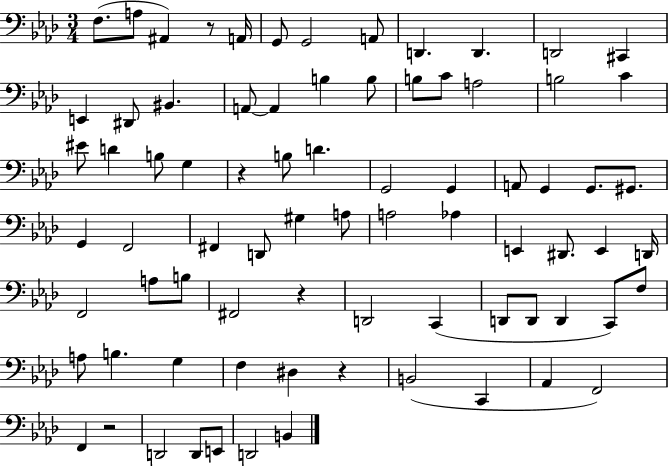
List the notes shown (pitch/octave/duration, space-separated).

F3/e. A3/e A#2/q R/e A2/s G2/e G2/h A2/e D2/q. D2/q. D2/h C#2/q E2/q D#2/e B#2/q. A2/e A2/q B3/q B3/e B3/e C4/e A3/h B3/h C4/q E#4/e D4/q B3/e G3/q R/q B3/e D4/q. G2/h G2/q A2/e G2/q G2/e. G#2/e. G2/q F2/h F#2/q D2/e G#3/q A3/e A3/h Ab3/q E2/q D#2/e. E2/q D2/s F2/h A3/e B3/e F#2/h R/q D2/h C2/q D2/e D2/e D2/q C2/e F3/e A3/e B3/q. G3/q F3/q D#3/q R/q B2/h C2/q Ab2/q F2/h F2/q R/h D2/h D2/e E2/e D2/h B2/q